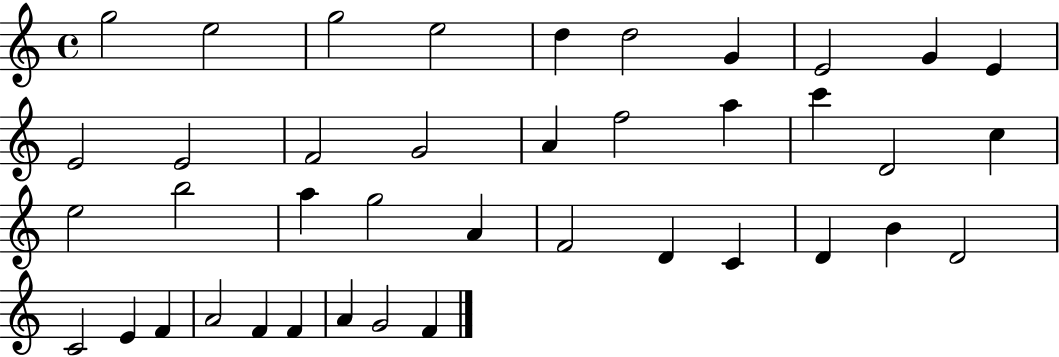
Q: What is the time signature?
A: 4/4